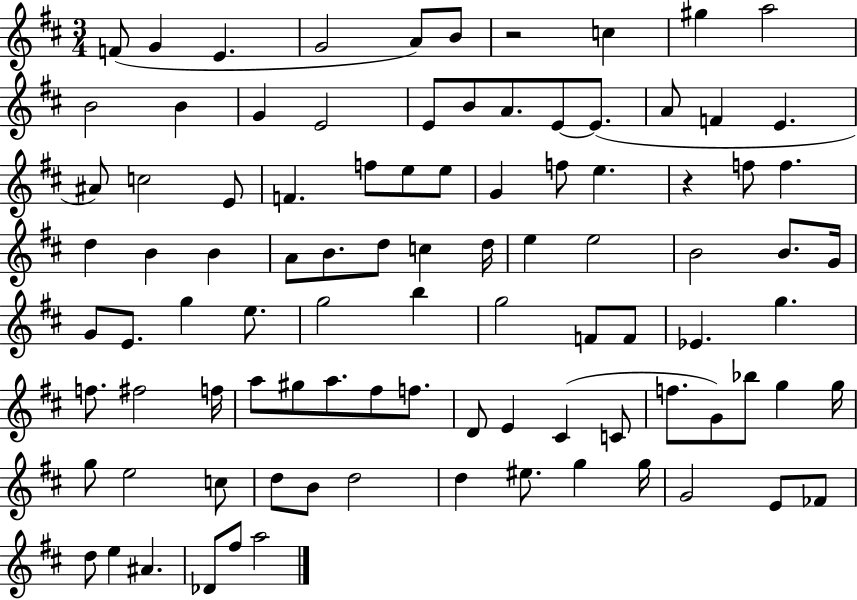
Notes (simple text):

F4/e G4/q E4/q. G4/h A4/e B4/e R/h C5/q G#5/q A5/h B4/h B4/q G4/q E4/h E4/e B4/e A4/e. E4/e E4/e. A4/e F4/q E4/q. A#4/e C5/h E4/e F4/q. F5/e E5/e E5/e G4/q F5/e E5/q. R/q F5/e F5/q. D5/q B4/q B4/q A4/e B4/e. D5/e C5/q D5/s E5/q E5/h B4/h B4/e. G4/s G4/e E4/e. G5/q E5/e. G5/h B5/q G5/h F4/e F4/e Eb4/q. G5/q. F5/e. F#5/h F5/s A5/e G#5/e A5/e. F#5/e F5/e. D4/e E4/q C#4/q C4/e F5/e. G4/e Bb5/e G5/q G5/s G5/e E5/h C5/e D5/e B4/e D5/h D5/q E#5/e. G5/q G5/s G4/h E4/e Fb4/e D5/e E5/q A#4/q. Db4/e F#5/e A5/h